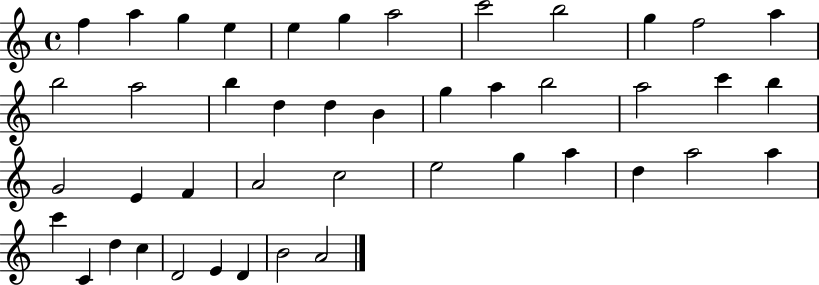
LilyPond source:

{
  \clef treble
  \time 4/4
  \defaultTimeSignature
  \key c \major
  f''4 a''4 g''4 e''4 | e''4 g''4 a''2 | c'''2 b''2 | g''4 f''2 a''4 | \break b''2 a''2 | b''4 d''4 d''4 b'4 | g''4 a''4 b''2 | a''2 c'''4 b''4 | \break g'2 e'4 f'4 | a'2 c''2 | e''2 g''4 a''4 | d''4 a''2 a''4 | \break c'''4 c'4 d''4 c''4 | d'2 e'4 d'4 | b'2 a'2 | \bar "|."
}